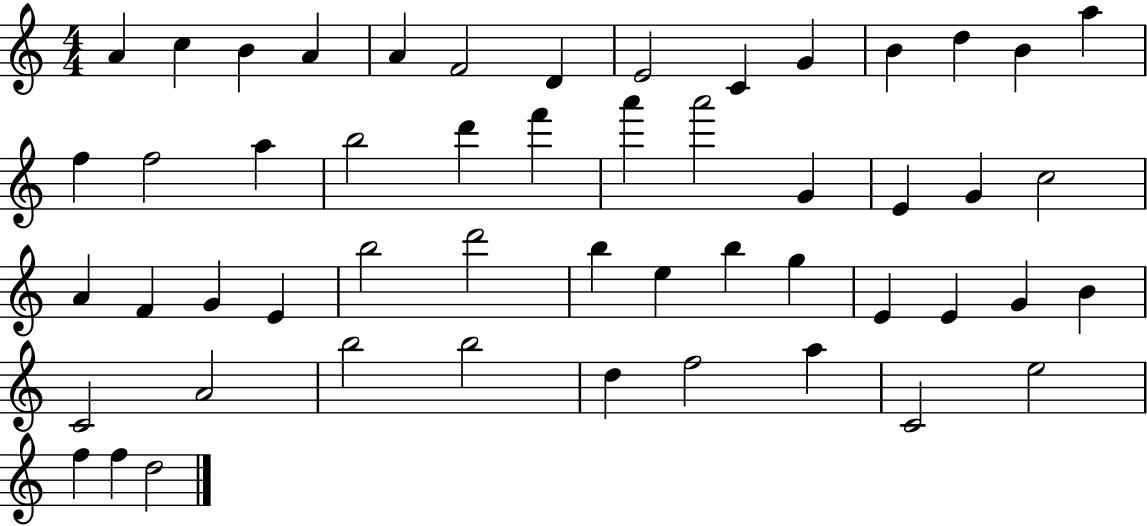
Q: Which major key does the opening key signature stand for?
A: C major